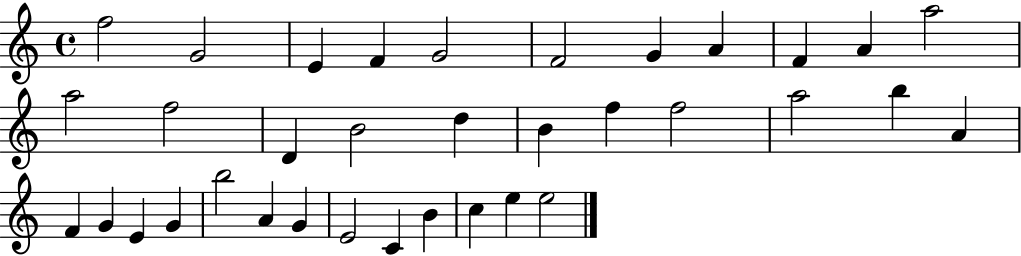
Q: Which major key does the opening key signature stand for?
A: C major